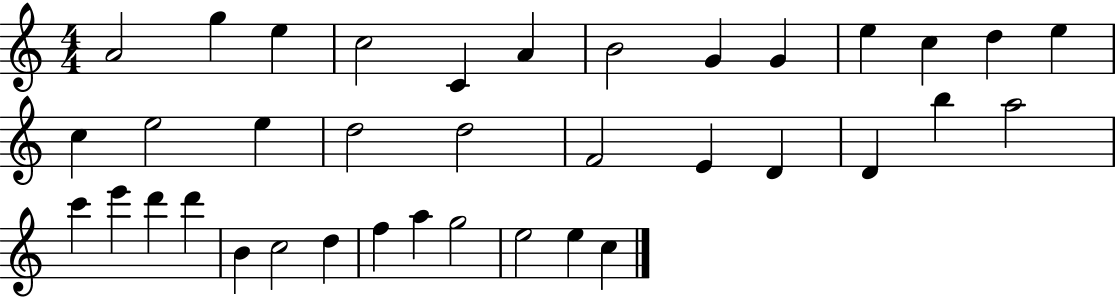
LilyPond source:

{
  \clef treble
  \numericTimeSignature
  \time 4/4
  \key c \major
  a'2 g''4 e''4 | c''2 c'4 a'4 | b'2 g'4 g'4 | e''4 c''4 d''4 e''4 | \break c''4 e''2 e''4 | d''2 d''2 | f'2 e'4 d'4 | d'4 b''4 a''2 | \break c'''4 e'''4 d'''4 d'''4 | b'4 c''2 d''4 | f''4 a''4 g''2 | e''2 e''4 c''4 | \break \bar "|."
}